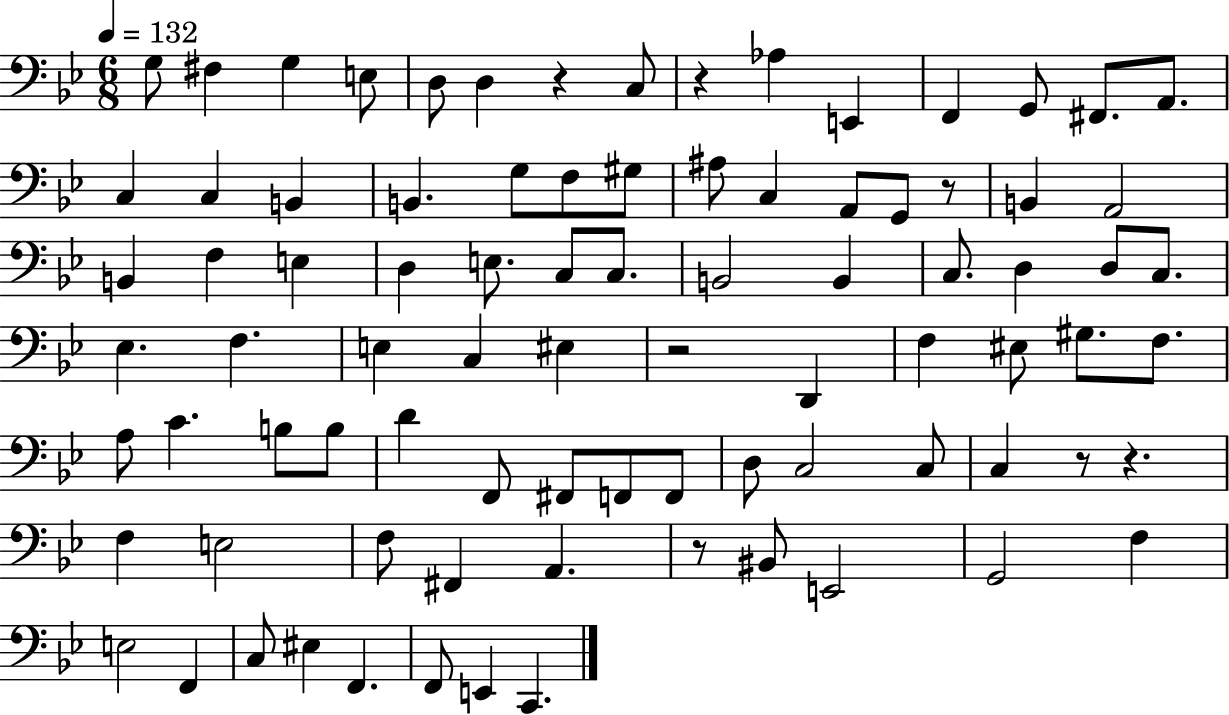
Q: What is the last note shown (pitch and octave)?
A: C2